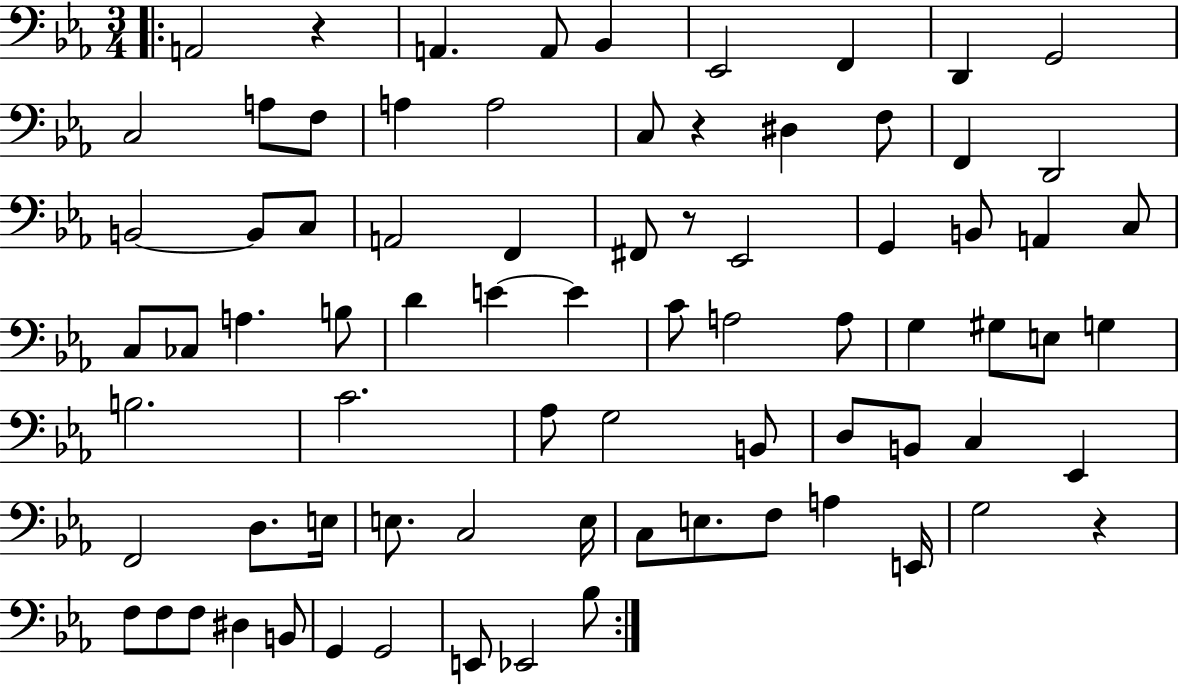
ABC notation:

X:1
T:
M:3/4
L:1/8
K:Eb clef=bass
|: =A,,4 z2 | =A,,3 =A,, B,,2 | E,,4 F,,2 | D,,2 G,,4 |
C,4 =A, F, | =A,2 =A,4 | C, z2 ^D,2 F, | F,,2 D,,4 |
=B,,4- =B,, C, | =A,,4 F,,2 | ^F,, z E,,4 | G,,2 =B,, =A,,2 C, |
C, _C, =A,3 =B, | D2 =E2- =E2 | C =A,4 =A, | G,2 ^G, =E, =G,2 |
=B,6 | C6 | A, G,4 =B,, | D, =B,, C,2 E,,2 |
F,,4 D,3/2 =E,/2 | =E,3/2 C,4 =E,/2 | C, =E,3/2 F, =A,2 =E,,/2 | G,4 z2 |
F, F, F, ^D,2 =B,, | G,,2 G,,4 | =E,, _E,,4 B, :|